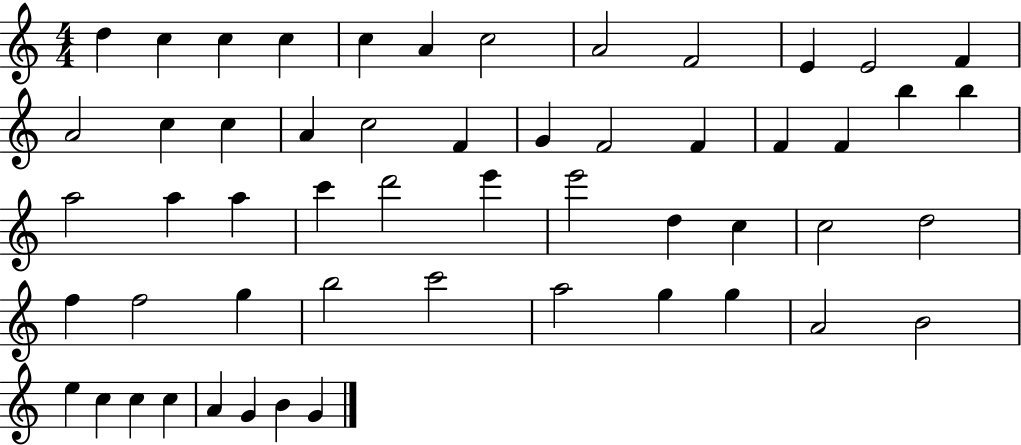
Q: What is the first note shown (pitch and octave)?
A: D5